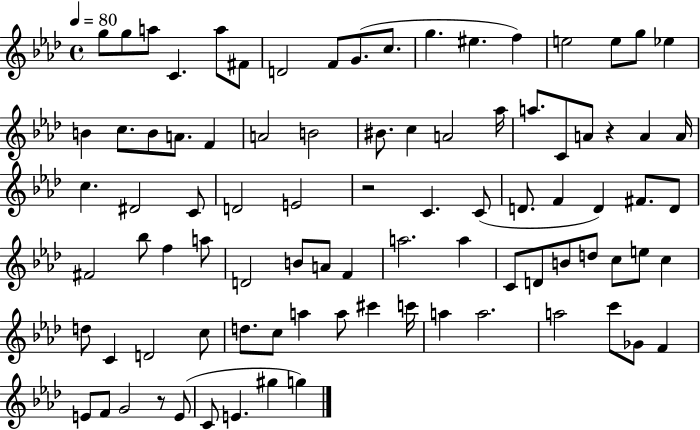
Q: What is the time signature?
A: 4/4